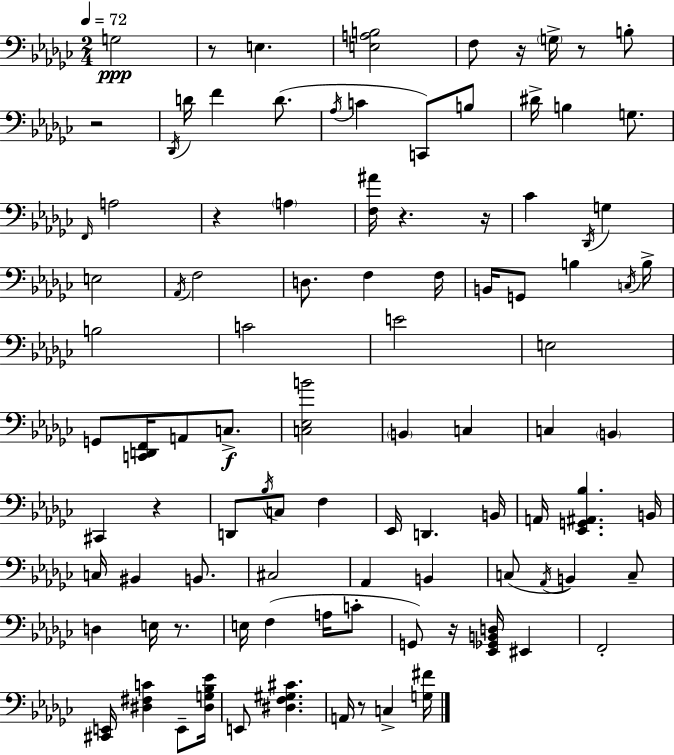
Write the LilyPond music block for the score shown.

{
  \clef bass
  \numericTimeSignature
  \time 2/4
  \key ees \minor
  \tempo 4 = 72
  g2\ppp | r8 e4. | <e a b>2 | f8 r16 \parenthesize g16-> r8 b8-. | \break r2 | \acciaccatura { des,16 } d'16 f'4 d'8.( | \acciaccatura { aes16 } c'4 c,8) b8 | dis'16-> b4 g8. | \break \grace { f,16 } a2 | r4 \parenthesize a4 | <f ais'>16 r4. r16 | ces'4 \acciaccatura { des,16 } g4 | \break e2 | \acciaccatura { aes,16 } f2 | d8. f4 f16 | b,16 g,8 b4 \acciaccatura { c16 } b16-> | \break b2 | c'2 | e'2 | e2 | \break g,8 <c, d, f,>16 a,8 c8.->\f | <c ees b'>2 | \parenthesize b,4 c4 | c4 \parenthesize b,4 | \break cis,4 r4 | d,8 \acciaccatura { bes16 } c8 f4 | ees,16 d,4. b,16 | a,16 <ees, g, ais, bes>4. b,16 | \break c16 bis,4 b,8. | cis2 | aes,4 b,4 | c8( \acciaccatura { aes,16 } b,4) c8-- | \break d4 e16 r8. | e16 f4( a16 c'8-. | g,8) r16 <ees, ges, b, d>16 eis,4 | f,2-. | \break <cis, e,>16 <dis fis c'>4 e,8-- <dis g bes ees'>16 | e,8 <dis f gis cis'>4. | a,16 r8 c4-> <g fis'>16 | \bar "|."
}